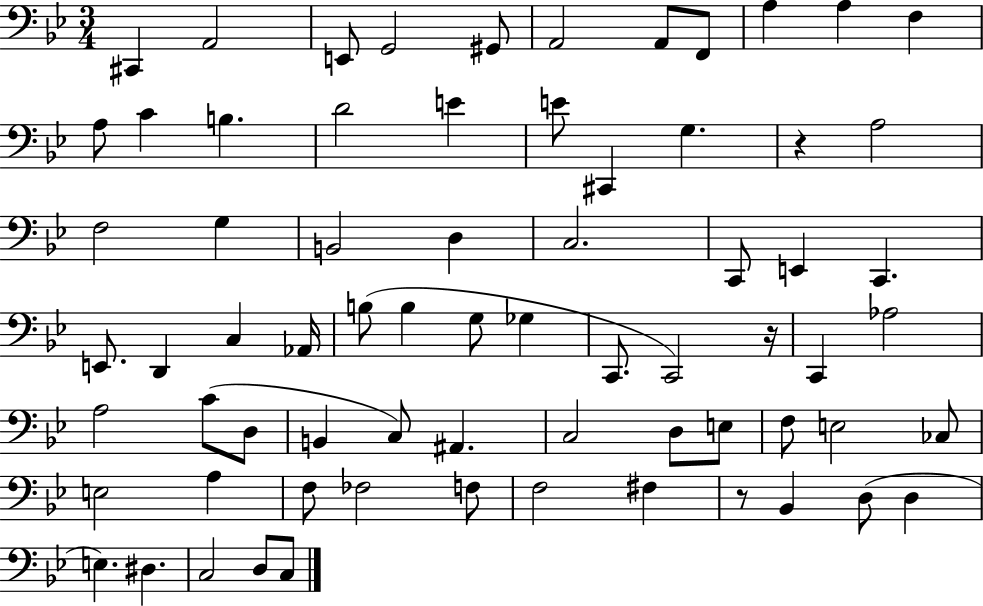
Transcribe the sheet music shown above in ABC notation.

X:1
T:
M:3/4
L:1/8
K:Bb clef=bass
^C,,2 A,,4 | =E,, G,,4 ^G,, | A,,4 A,, F,, | A,2 A,2 F,2 |
A, C2 =B,3 | D4 =E2 | =E ^C,,2 G,3 | z2 A,4 |
F,4 G,2 | =B,,4 D,2 | C,6 | C,, =E,,2 C,,3 |
=E,,3/2 D,,2 C,2 _A,,/2 | (=B, =B,2 G, _G,2 | C,,3/2 C,,4) z/2 | C,,2 _A,4 |
A,4 (C D, | =B,,2 C,) ^A,,3 | C,4 D, =E, | F, =E,4 _C, |
=E,4 A,2 | F, _F,4 =F, | F,4 ^F,2 | z B,,2 (D, D,2 |
=E,3) ^D,3 | C,4 D, C, |]